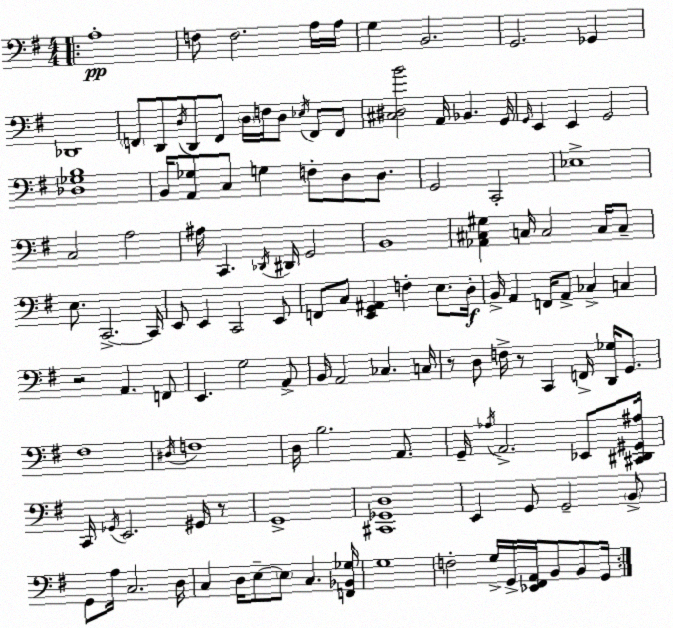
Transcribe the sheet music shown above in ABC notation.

X:1
T:
M:4/4
L:1/8
K:G clef=bass
|: !pp!.A,8 | =F, =F,6 A,/2 A,/2 | G,2 B,,6 | G,,6 _G,,2 |
_D,,8 | =F,, D,, {/D,/2} D,, =F,, D,/2 =F,/2 D, {/_E,/2} =F,, =F,, | [^C,^D,B]4 A,,/2 _B,,3 G,,/2 | {G,,/2} E,,2 E,,2 G,,4 |
[_D,_G,B,]8 | B,,/2 [A,,_G,] C, =G,2 .=F, D, D,3/2 | G,,4 .C,,4 | !accent!_E,8 |
C,4 A,4 | ^A,/2 C,,3 {/_D,,/2} ^D,,/2 G,,4 | B,,8 | [_A,,^C,^G,]2 =C,/2 =C,4 =C,/2 !tenuto!=C, |
E,3/2 !accent!C,,6- C,,/2 | E,, E,,2 C,,4 E,, | =F,, C, [E,,G,,^A,,]2 .=F,2 E,3/2 !f!.D,/2 | !accent!B,,/2 A,,2 =F,,/2 !accent!A,, !accent!_C,2 =C,2 |
z4 A,,3 =F,, | E,,3 G,4 !accent!A,, | B,,/2 A,,4 _C,3 =C,/2 | z D, !accent!=F,/2 z C,,2 !accent!=F,,/2 [D,,_G,]/2 =G,,3/2 |
F,8 | {/^D,/2} =F,8 | D,/2 B,6 A,,3/2 | !tenuto!G,,/2 {/_A,/2} !accent!=A,,6 _E,, [^C,,^D,,^G,,^A,]/2 |
C,,/2 {/_G,,/2} E,,6 ^G,,/2 z | !accent!G,,8 | [^C,,_G,,D,]8 | E,,2 G,, !tenuto!G,,4 !accent!B,, |
G,, A,/2 C,6 D,/2 | C,2 D,/2 !tenuto!E,- E, C,3 [=F,,_B,,_G,]/2 | G,8 | .=F,4 !accent!G,/2 !accent!G,,/2 [_E,,^F,,A,,]/2 B,, B,, G,,/2 :|